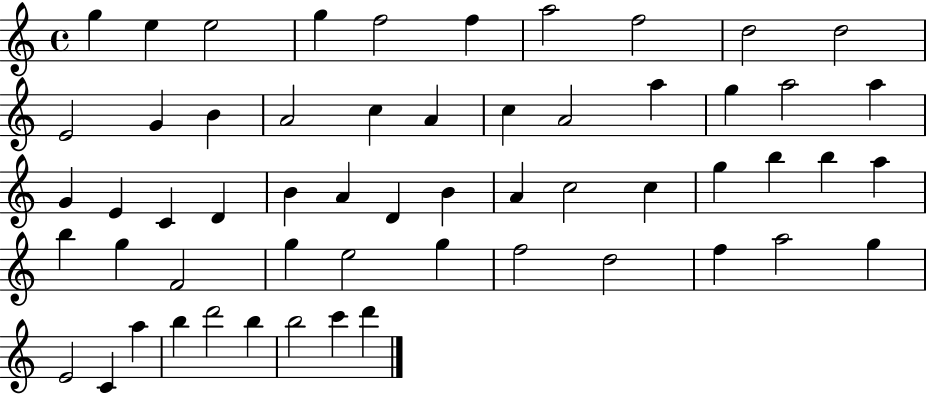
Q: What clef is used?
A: treble